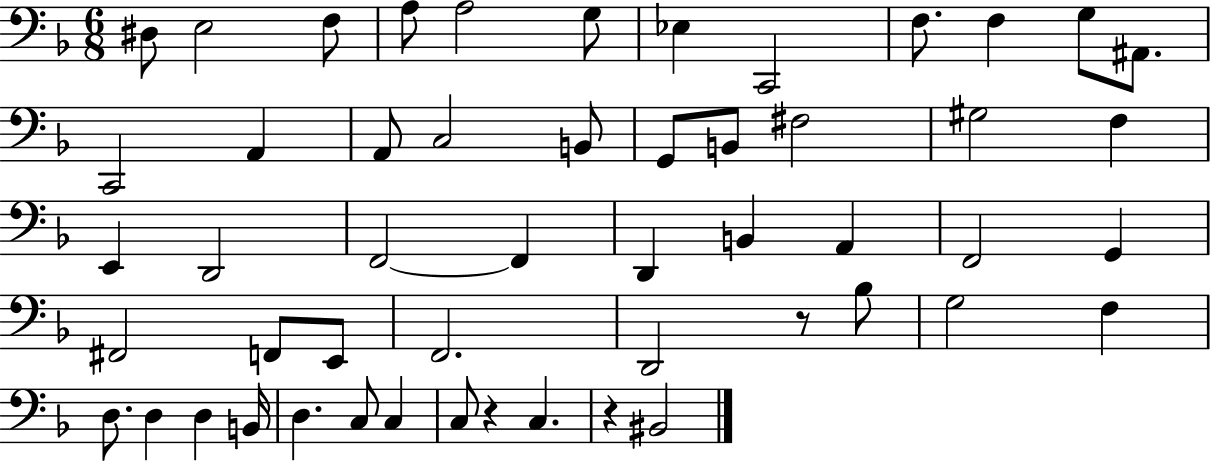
X:1
T:
M:6/8
L:1/8
K:F clef=bass
^D, E,4 F, | A, A,4 G, | _E,2 C,,4 | F,3/2 F,2 G, ^A,,3/2 |
C,,4 A,,2 | A,, C,4 =B,, | G,, =B,, ^F,4 | ^G,4 F,2 |
E,,2 D,,4 | F,,4- F,,2 | D,,2 =B,,2 A,,2 | F,,4 G,,2 |
^F,,4 =F,, E,, | F,,6 | D,,4 z B, | G,4 F,2 |
D,3/2 D,2 D,2 =B,,/2 | D,3 C, C,2 | C, z2 C,3 | z2 ^B,,4 |]